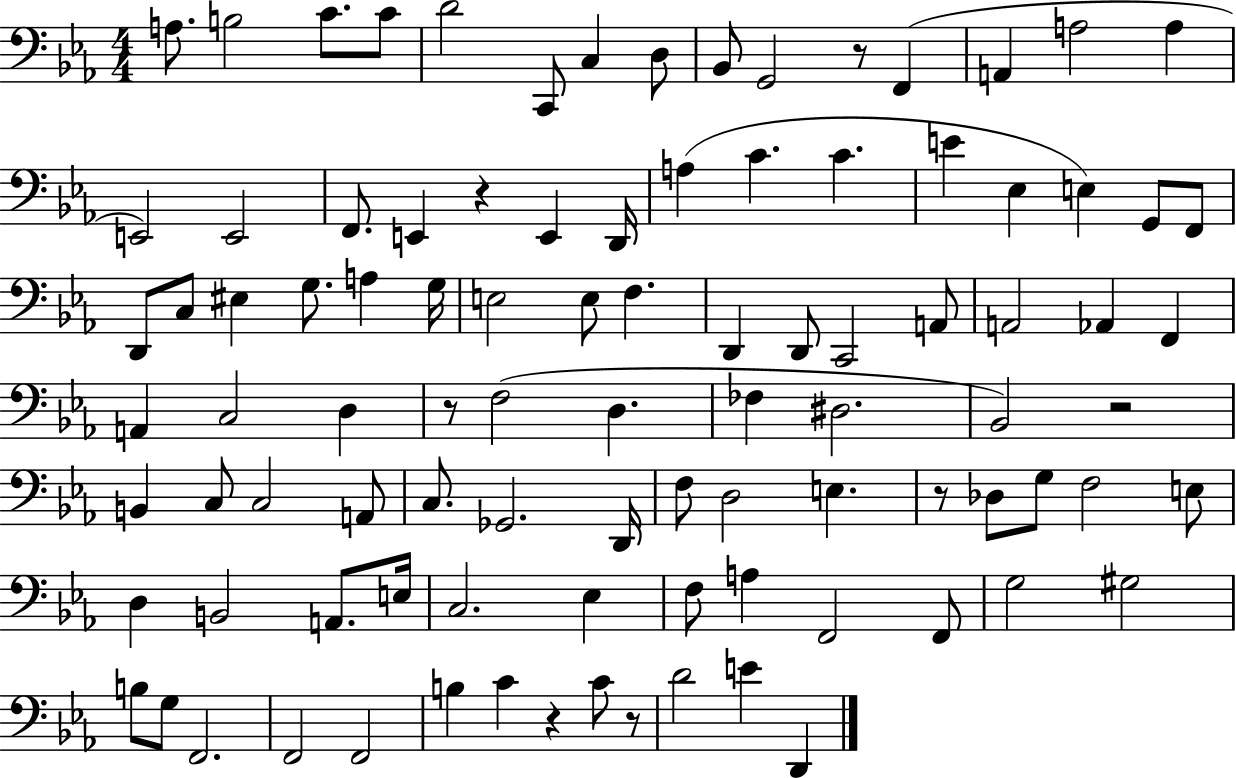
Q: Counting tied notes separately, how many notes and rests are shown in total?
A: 96